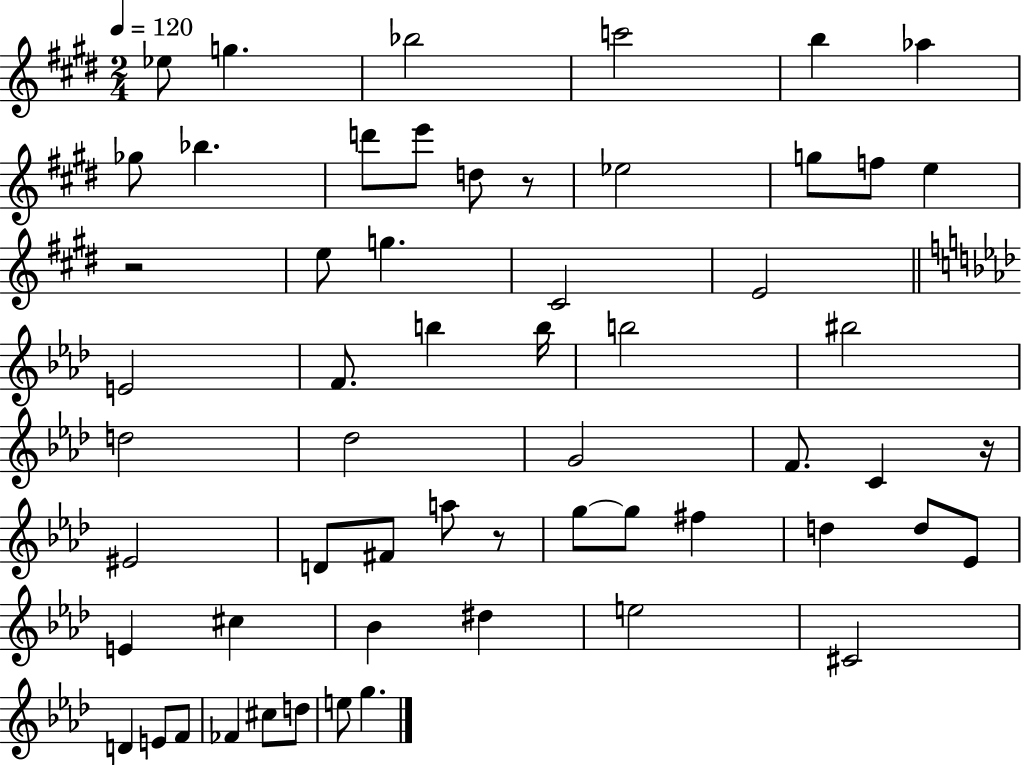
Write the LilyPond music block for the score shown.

{
  \clef treble
  \numericTimeSignature
  \time 2/4
  \key e \major
  \tempo 4 = 120
  ees''8 g''4. | bes''2 | c'''2 | b''4 aes''4 | \break ges''8 bes''4. | d'''8 e'''8 d''8 r8 | ees''2 | g''8 f''8 e''4 | \break r2 | e''8 g''4. | cis'2 | e'2 | \break \bar "||" \break \key aes \major e'2 | f'8. b''4 b''16 | b''2 | bis''2 | \break d''2 | des''2 | g'2 | f'8. c'4 r16 | \break eis'2 | d'8 fis'8 a''8 r8 | g''8~ g''8 fis''4 | d''4 d''8 ees'8 | \break e'4 cis''4 | bes'4 dis''4 | e''2 | cis'2 | \break d'4 e'8 f'8 | fes'4 cis''8 d''8 | e''8 g''4. | \bar "|."
}